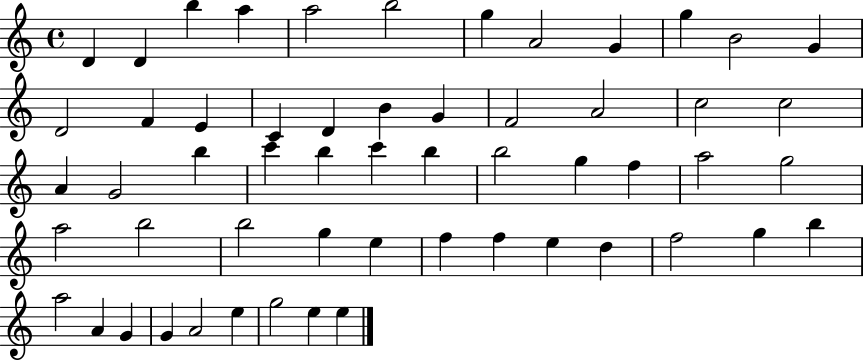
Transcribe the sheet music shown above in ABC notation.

X:1
T:
M:C
L:1/8
K:C
D2 D2 b2 a2 | a4 b4 | g2 A4 G2 | g2 B4 G2 |
D4 F2 E2 | C2 D2 B2 G2 | F4 A4 | c4 c4 |
A2 G4 b2 | c'2 b2 c'2 b2 | b4 g2 f2 | a4 g4 |
a4 b4 | b4 g2 e2 | f2 f2 e2 d2 | f4 g2 b2 |
a4 A2 G2 | G2 A4 e2 | g4 e2 e2 |]